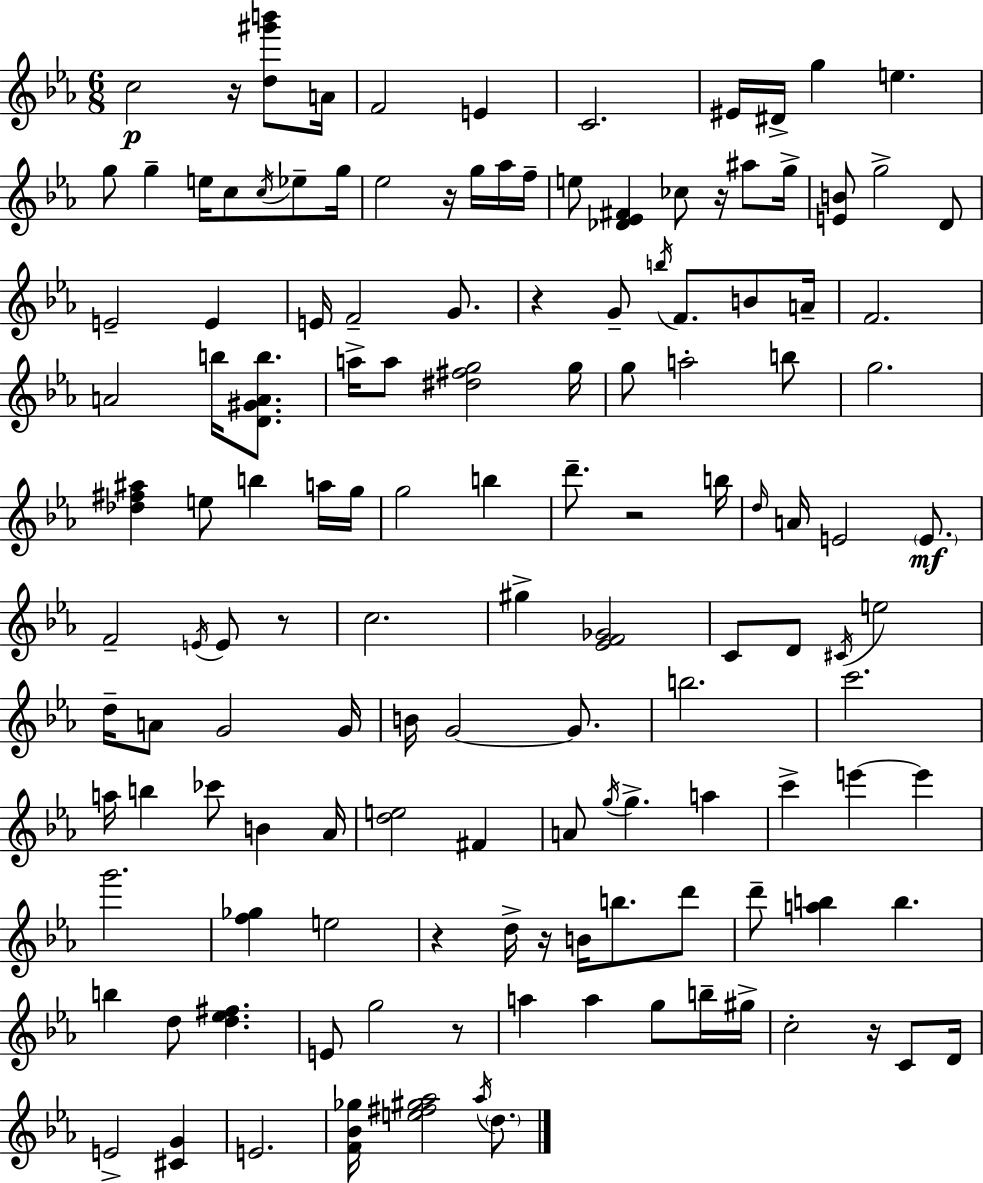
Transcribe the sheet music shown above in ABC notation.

X:1
T:
M:6/8
L:1/8
K:Cm
!p!c4 z/2 [d^g'=b'] =A/2 | F4 =E2 | C6 | ^E/2 !accent!^D/2 g2 =e3 |
g !tenuto!g2 =e/2 c {/c/2} !tenuto!_e g/2 | e4 z/2 g/2 a/2 !tenuto!f/2 | =e [_D_E^F]2 _c z/2 ^a !accent!g/2 | [=E=B] !accent!g4 D |
!tenuto!=E4 =E2 | =E/2 !tenuto!F4 G3/2 | z2 !tenuto!G {/=b/2} F3/2 =B !tenuto!=A/2 | F6 |
=A4 =b/2 [D^G=A=b]3/2 | !accent!=a/2 =a [^d^fg]4 g/2 | g .=a4 =b | g6 |
[_d^f^a]2 =e =b2 =a/2 g/2 | g4 =b2 | !tenuto!d'3/2 z4 =b/2 | {d/2} =A/2 =E4 !mf!=E3/2 |
!tenuto!F4 {/=E/2} =E z | c6 | !accent!^g2 [EF_G]4 | C D {/^C/2} =e4 |
!tenuto!d/2 =A G4 G/2 | =B/2 G4- G3/2 | =b6 | c'6 |
=a/2 =b2 _c' =B2 _A/2 | [d=e]4 ^F2 | =A {/g/2} !accent!g3 =a2 | !accent!c'2 =e'2- =e'2 |
g'6 | [f_g]2 =e4 | z2 !accent!d/2 z/2 =B/2 =b3/2 d' | !tenuto!d' [=a=b]2 =b3 |
=b2 d [de^f]3 | =E g4 z | =a2 =a2 g !tenuto!=b/2 !accent!^g/2 | .c4 z/2 C D/2 |
!accent!=E4 [^CG]2 | =E6 | [FB_g]/2 [=e^f^ga]4 {/a/2} d3/2 |]